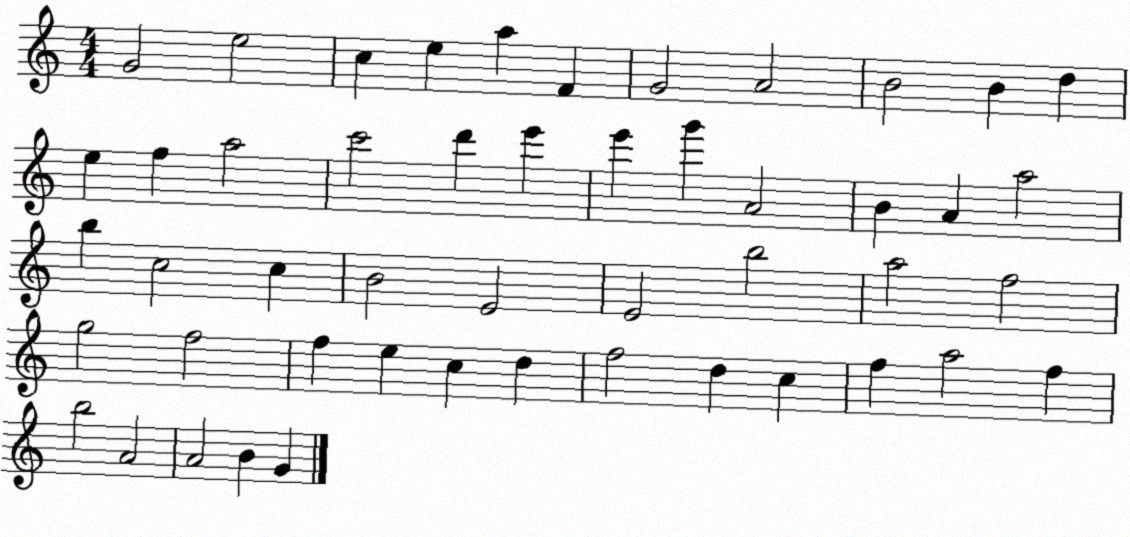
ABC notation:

X:1
T:
M:4/4
L:1/8
K:C
G4 e4 | c2 e2 a2 F2 | G4 A4 | B4 B2 d2 |
e2 f2 a4 | c'4 d'2 e'2 | e'2 g'2 A4 | B2 A2 a4 |
b2 c4 c2 | B4 E4 | E4 b4 | a4 f4 |
g4 f4 | f2 e2 c2 d2 | f4 d2 c2 | f2 a4 f2 |
b4 A4 | A4 B2 G2 |]